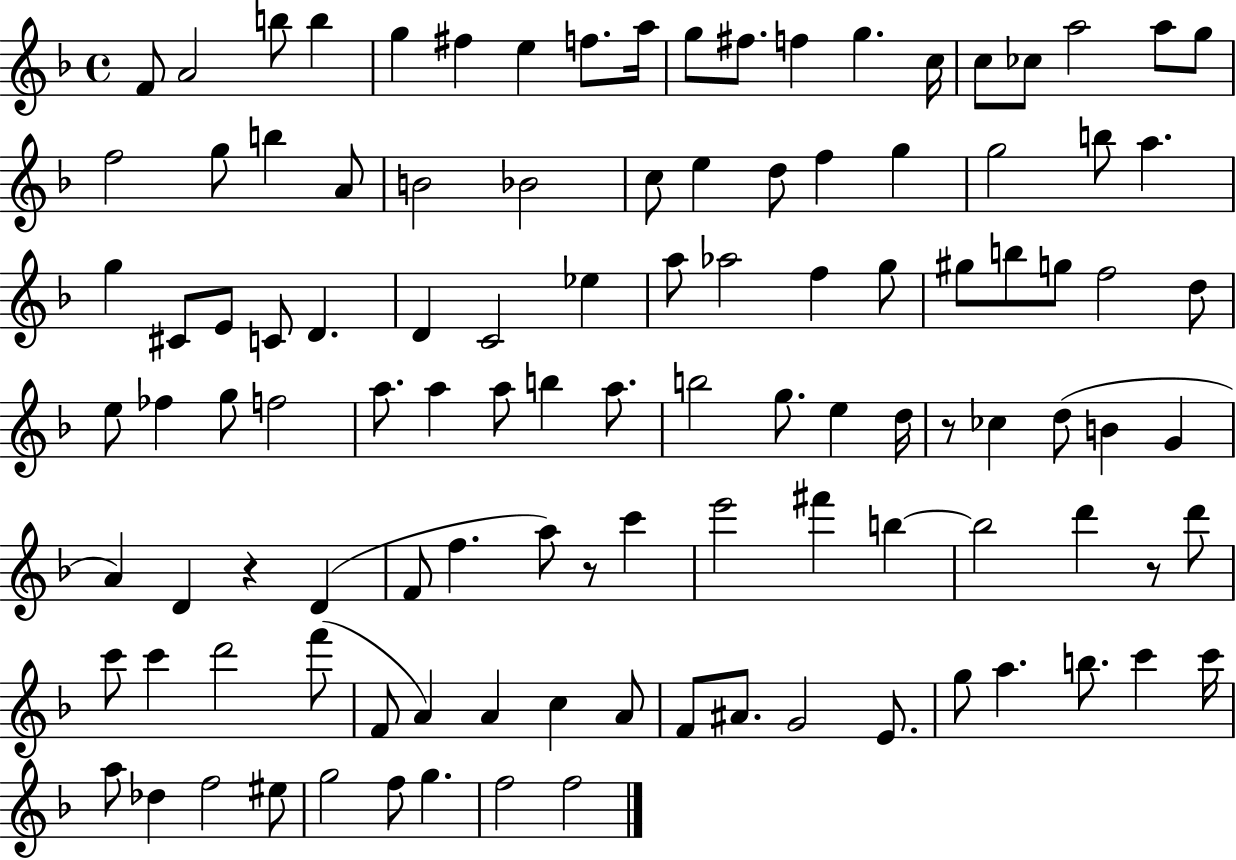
F4/e A4/h B5/e B5/q G5/q F#5/q E5/q F5/e. A5/s G5/e F#5/e. F5/q G5/q. C5/s C5/e Cb5/e A5/h A5/e G5/e F5/h G5/e B5/q A4/e B4/h Bb4/h C5/e E5/q D5/e F5/q G5/q G5/h B5/e A5/q. G5/q C#4/e E4/e C4/e D4/q. D4/q C4/h Eb5/q A5/e Ab5/h F5/q G5/e G#5/e B5/e G5/e F5/h D5/e E5/e Fb5/q G5/e F5/h A5/e. A5/q A5/e B5/q A5/e. B5/h G5/e. E5/q D5/s R/e Cb5/q D5/e B4/q G4/q A4/q D4/q R/q D4/q F4/e F5/q. A5/e R/e C6/q E6/h F#6/q B5/q B5/h D6/q R/e D6/e C6/e C6/q D6/h F6/e F4/e A4/q A4/q C5/q A4/e F4/e A#4/e. G4/h E4/e. G5/e A5/q. B5/e. C6/q C6/s A5/e Db5/q F5/h E#5/e G5/h F5/e G5/q. F5/h F5/h